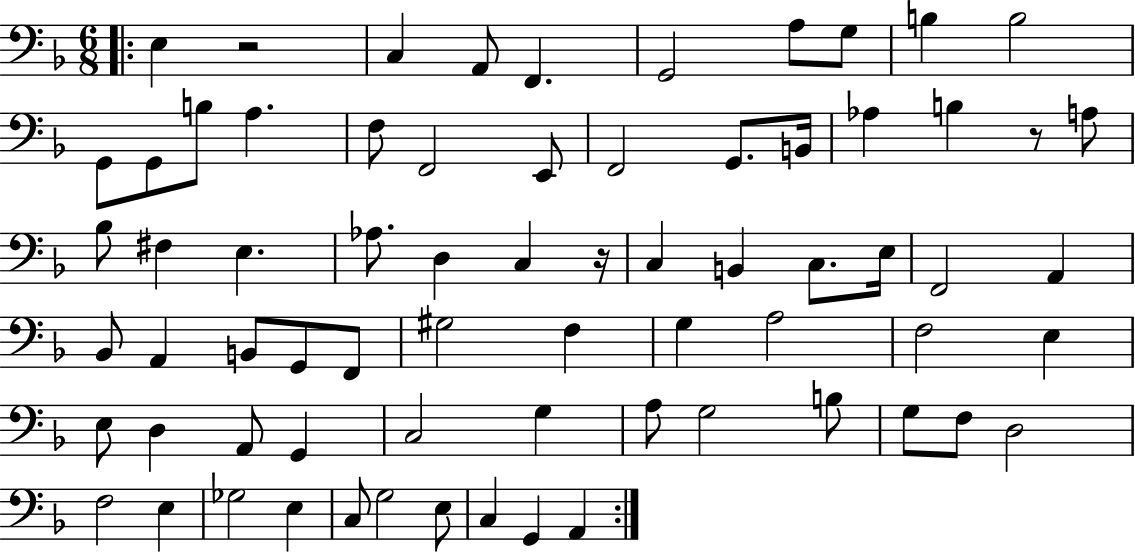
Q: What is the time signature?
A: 6/8